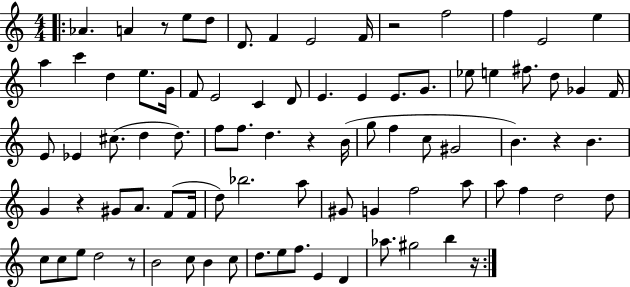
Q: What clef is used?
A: treble